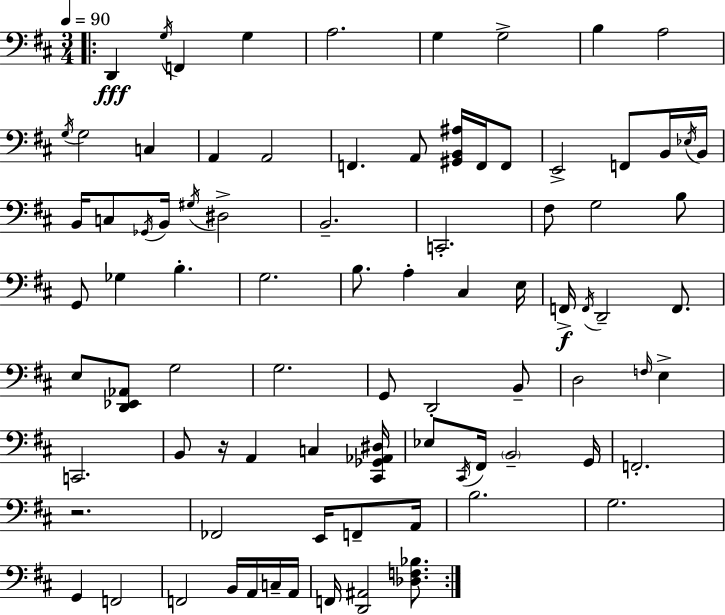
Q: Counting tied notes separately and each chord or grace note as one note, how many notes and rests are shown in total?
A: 86